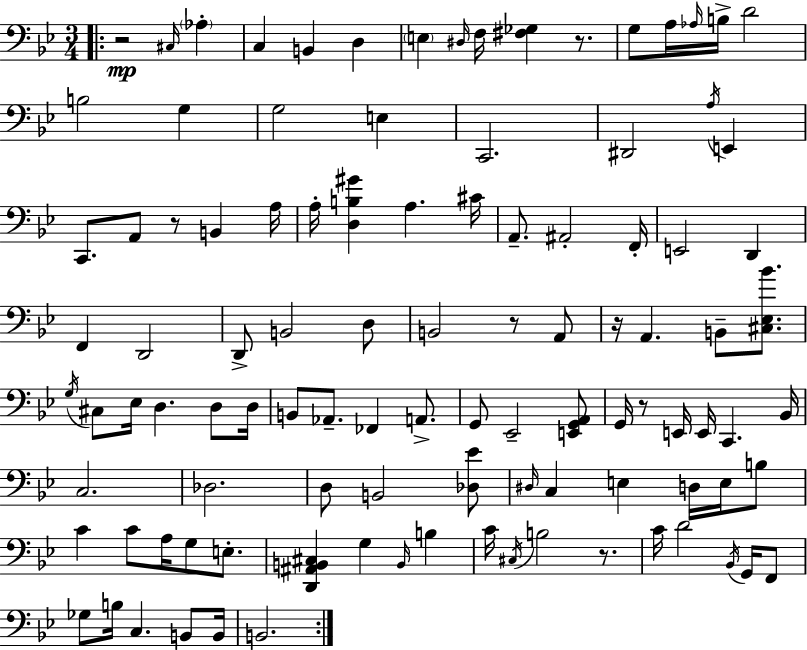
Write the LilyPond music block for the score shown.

{
  \clef bass
  \numericTimeSignature
  \time 3/4
  \key bes \major
  \repeat volta 2 { \bar ".|:" r2\mp \grace { cis16 } \parenthesize aes4-. | c4 b,4 d4 | \parenthesize e4 \grace { dis16 } f16 <fis ges>4 r8. | g8 a16 \grace { aes16 } b16-> d'2 | \break b2 g4 | g2 e4 | c,2. | dis,2 \acciaccatura { a16 } e,4 | \break c,8. a,8 r8 b,4 a16 | a16-. <d b gis'>4 a4. cis'16 | a,8.-- ais,2-. f,16-. | e,2 d,4 | \break f,4 d,2 | d,8-> b,2 d8 | b,2 r8 a,8 | r16 a,4. b,8-- <cis ees bes'>8. | \break \acciaccatura { g16 } cis8 ees16 d4. d8 d16 | b,8 aes,8.-- fes,4 a,8.-> | g,8 ees,2-- <e, g, a,>8 | g,16 r8 e,16 e,16 c,4. bes,16 | \break c2. | des2. | d8 b,2 <des ees'>8 | \grace { dis16 } c4 e4 d16 e16 b8 | \break c'4 c'8 a16 g8 e8.-. | <d, ais, b, cis>4 g4 \grace { b,16 } b4 | c'16 \acciaccatura { cis16 } b2 r8. | c'16 d'2 \acciaccatura { bes,16 } g,16 f,8 | \break ges8 b16 c4. b,8 b,16 | b,2. | }
}